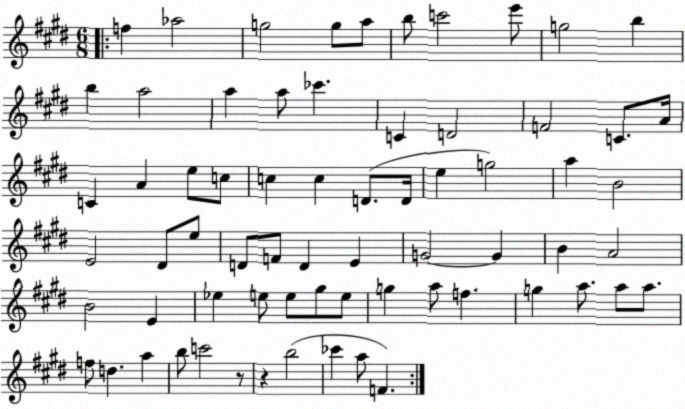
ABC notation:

X:1
T:
M:6/8
L:1/8
K:E
|: =f2 _a4 | =g4 =g a | b =c'4 e' | =g4 b2 |
b2 a4 | a2 a _c'3 | =C2 =D4 | =F4 =C3/2 A/2 |
=C2 A2 e =c | =c2 =c2 (=D3/2 =D/2 | e2 =g4) | a2 B4 |
E4 D e | =D =F =D2 E2 | =G4- =G2 | B2 A4 |
B4 E2 | _e2 =e =e g =e | =g2 a =f3 | =g2 a3/2 a a3/2 |
=f =d3 a2 | b =c'4 z | z2 (b4 | _c'2 a =F3) :|